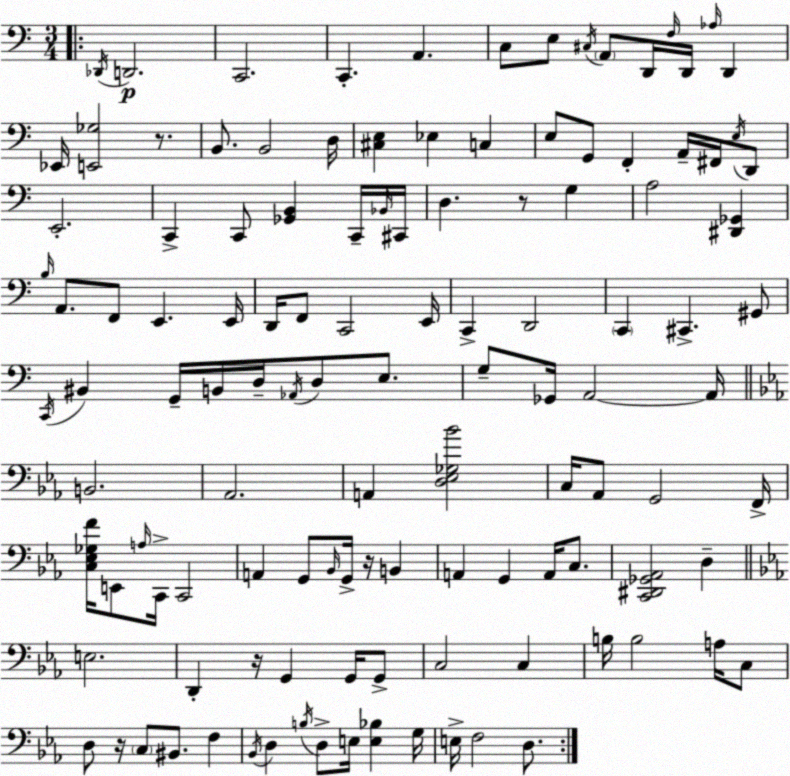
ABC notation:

X:1
T:
M:3/4
L:1/8
K:Am clef=bass
|: {/_D,,/2} !p!=D,,6 | C,,6 | .C,,3 A,,3 | C, E, {/^C,/2} A,, D,,/2 {F,/2} D,,/2 {_A,/2} D,,2 |
_E,,/2 [=E,,_G,]4 z3/2 | B,,3/2 B,,4 D,/2 | [^C,E,]2 _E,2 =C,2 | E, G,, .F,,2 !tenuto!A,,/2 ^F,,/2 {/E,/2} D,, |
.E,,6 | !accent!C,,2 C,, [_G,,B,,]2 !tenuto!C,,/2 {_B,,/2} ^C,,/2 | D,3 z G,2 | A,4 [^D,,_G,,]2 |
{B,/2} A,,3/2 F,, E,,3 E,,/2 | D,,/2 F,, C,,4 E,,/2 | !accent!C,,2 D,,4 | C,,2 !accent!^C,,3 ^G,, |
{/C,,/2} ^B,,2 !tenuto!G,,/2 =B,,/2 !tenuto!D,/2 {/_A,,/2} D, E,3/2 | !tenuto!G, _G,,/2 A,,4- A,,/2 ||
K:Eb clef=bass
=B,,6 | A,,6 | =A,,2 [D,E,_G,B]4 | C,/2 A,, G,,4 !accent!F,,/2 |
[C,E,_G,F]/2 =E,, {=A,/2} !accent!C,,/2 C,,4 | =A,,2 G,, {B,,/2} !accent!G,,/2 z/2 =B,,2 | =A,,2 G,,2 =A,,/2 C,3/2 | [C,,^D,,_G,,A,,]4 !tenuto!=D,2 ||
K:Eb clef=bass
=E,6 | .D,,2 z/2 G,,2 G,,/2 !accent!G,, | C,4 C,2 | =B,/2 =B,4 =A,/2 C, |
D, z/2 C, ^B,,3/2 F,2 | {/B,,/2} D,2 {/=B,/2} !accent!D, =E,/2 [=E,_B,]2 G,/2 | !accent!=E,/2 F,4 D,3/2 :|